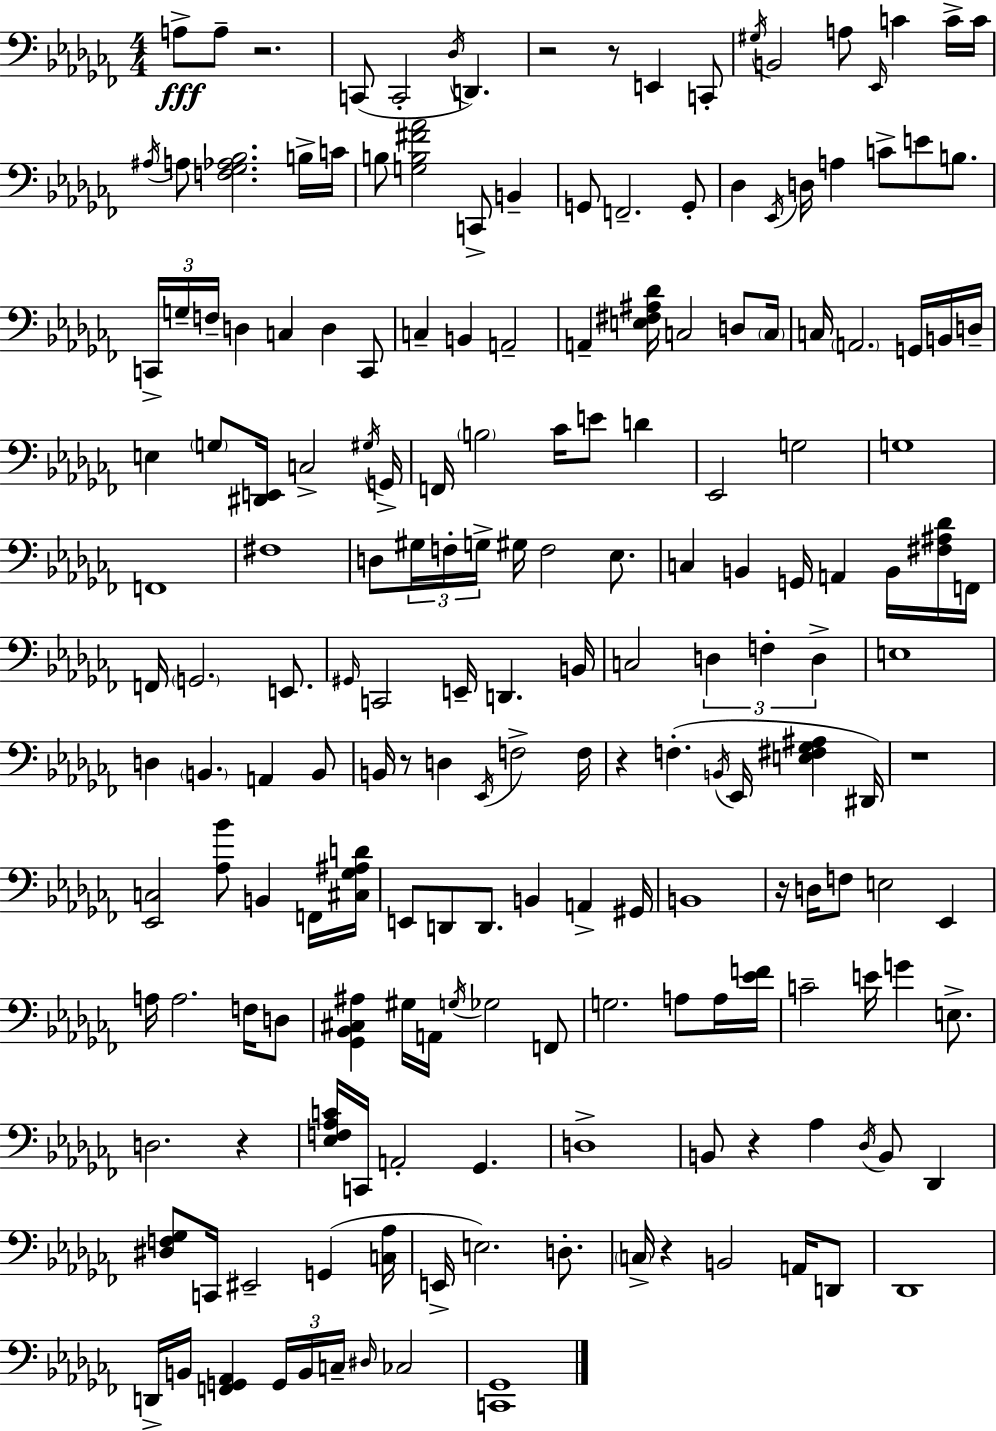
{
  \clef bass
  \numericTimeSignature
  \time 4/4
  \key aes \minor
  a8->\fff a8-- r2. | c,8( c,2-. \acciaccatura { des16 } d,4.) | r2 r8 e,4 c,8-. | \acciaccatura { gis16 } b,2 a8 \grace { ees,16 } c'4 c'16-> c'16 | \break \acciaccatura { ais16 } a8 <f ges aes bes>2. b16-> c'16 | b8 <g b fis' aes'>2 c,8-> b,4-- | g,8 f,2.-- g,8-. | des4 \acciaccatura { ees,16 } d16 a4 c'8-> e'8 b8. | \break \tuplet 3/2 { c,16-> g16-- f16-- } d4 c4 d4 c,8 | c4-- b,4 a,2-- | a,4-- <e fis ais des'>16 c2 d8 \parenthesize c16 | c16 \parenthesize a,2. g,16 b,16 d16-- | \break e4 \parenthesize g8 <dis, e,>16 c2-> \acciaccatura { gis16 } g,16-> | f,16 \parenthesize b2 ces'16 e'8 d'4 | ees,2 g2 | g1 | \break f,1 | fis1 | d8 \tuplet 3/2 { gis16 f16-. g16-> } gis16 f2 ees8. | c4 b,4 g,16 a,4 b,16 <fis ais des'>16 f,16 | \break f,16 \parenthesize g,2. e,8. | \grace { gis,16 } c,2 e,16-- d,4. b,16 | c2 \tuplet 3/2 { d4 f4-. d4-> } | e1 | \break d4 \parenthesize b,4. a,4 b,8 | b,16 r8 d4 \acciaccatura { ees,16 } f2-> f16 | r4 f4.-.( \acciaccatura { b,16 } ees,16 <e fis ges ais>4 dis,16) | r1 | \break <ees, c>2 <aes bes'>8 b,4 f,16 <cis ges ais d'>16 | e,8 d,8 d,8. b,4 a,4-> gis,16 | b,1 | r16 d16 f8 e2 ees,4 | \break a16 a2. f16 d8 | <ges, bes, cis ais>4 gis16 a,16 \acciaccatura { g16 } ges2 f,8 | g2. a8 a16 <ees' f'>16 | c'2-- e'16 g'4 e8.-> | \break d2. r4 | <ees f aes c'>16 c,16 a,2-. ges,4. | d1-> | b,8 r4 aes4 \acciaccatura { des16 } b,8 des,4 | \break <dis f ges>8 c,16 eis,2-- g,4( <c aes>16 | e,16-> e2.) d8.-. | \parenthesize c16-> r4 b,2 a,16 d,8 | des,1 | \break d,16-> b,16 <f, g, aes,>4 \tuplet 3/2 { g,16 b,16 c16-- } \grace { dis16 } ces2 | <c, ges,>1 | \bar "|."
}